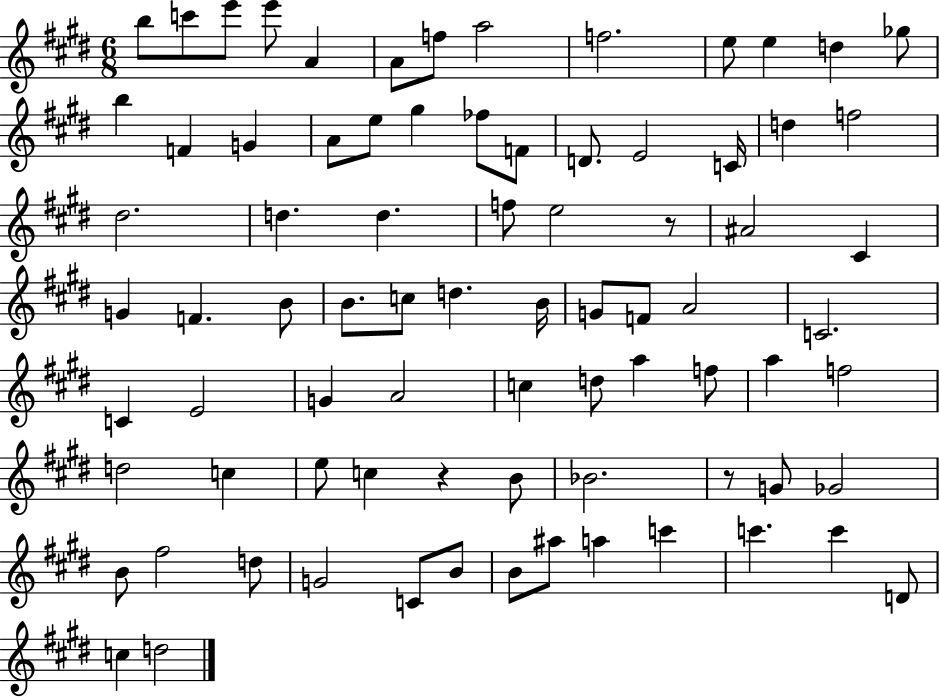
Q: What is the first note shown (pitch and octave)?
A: B5